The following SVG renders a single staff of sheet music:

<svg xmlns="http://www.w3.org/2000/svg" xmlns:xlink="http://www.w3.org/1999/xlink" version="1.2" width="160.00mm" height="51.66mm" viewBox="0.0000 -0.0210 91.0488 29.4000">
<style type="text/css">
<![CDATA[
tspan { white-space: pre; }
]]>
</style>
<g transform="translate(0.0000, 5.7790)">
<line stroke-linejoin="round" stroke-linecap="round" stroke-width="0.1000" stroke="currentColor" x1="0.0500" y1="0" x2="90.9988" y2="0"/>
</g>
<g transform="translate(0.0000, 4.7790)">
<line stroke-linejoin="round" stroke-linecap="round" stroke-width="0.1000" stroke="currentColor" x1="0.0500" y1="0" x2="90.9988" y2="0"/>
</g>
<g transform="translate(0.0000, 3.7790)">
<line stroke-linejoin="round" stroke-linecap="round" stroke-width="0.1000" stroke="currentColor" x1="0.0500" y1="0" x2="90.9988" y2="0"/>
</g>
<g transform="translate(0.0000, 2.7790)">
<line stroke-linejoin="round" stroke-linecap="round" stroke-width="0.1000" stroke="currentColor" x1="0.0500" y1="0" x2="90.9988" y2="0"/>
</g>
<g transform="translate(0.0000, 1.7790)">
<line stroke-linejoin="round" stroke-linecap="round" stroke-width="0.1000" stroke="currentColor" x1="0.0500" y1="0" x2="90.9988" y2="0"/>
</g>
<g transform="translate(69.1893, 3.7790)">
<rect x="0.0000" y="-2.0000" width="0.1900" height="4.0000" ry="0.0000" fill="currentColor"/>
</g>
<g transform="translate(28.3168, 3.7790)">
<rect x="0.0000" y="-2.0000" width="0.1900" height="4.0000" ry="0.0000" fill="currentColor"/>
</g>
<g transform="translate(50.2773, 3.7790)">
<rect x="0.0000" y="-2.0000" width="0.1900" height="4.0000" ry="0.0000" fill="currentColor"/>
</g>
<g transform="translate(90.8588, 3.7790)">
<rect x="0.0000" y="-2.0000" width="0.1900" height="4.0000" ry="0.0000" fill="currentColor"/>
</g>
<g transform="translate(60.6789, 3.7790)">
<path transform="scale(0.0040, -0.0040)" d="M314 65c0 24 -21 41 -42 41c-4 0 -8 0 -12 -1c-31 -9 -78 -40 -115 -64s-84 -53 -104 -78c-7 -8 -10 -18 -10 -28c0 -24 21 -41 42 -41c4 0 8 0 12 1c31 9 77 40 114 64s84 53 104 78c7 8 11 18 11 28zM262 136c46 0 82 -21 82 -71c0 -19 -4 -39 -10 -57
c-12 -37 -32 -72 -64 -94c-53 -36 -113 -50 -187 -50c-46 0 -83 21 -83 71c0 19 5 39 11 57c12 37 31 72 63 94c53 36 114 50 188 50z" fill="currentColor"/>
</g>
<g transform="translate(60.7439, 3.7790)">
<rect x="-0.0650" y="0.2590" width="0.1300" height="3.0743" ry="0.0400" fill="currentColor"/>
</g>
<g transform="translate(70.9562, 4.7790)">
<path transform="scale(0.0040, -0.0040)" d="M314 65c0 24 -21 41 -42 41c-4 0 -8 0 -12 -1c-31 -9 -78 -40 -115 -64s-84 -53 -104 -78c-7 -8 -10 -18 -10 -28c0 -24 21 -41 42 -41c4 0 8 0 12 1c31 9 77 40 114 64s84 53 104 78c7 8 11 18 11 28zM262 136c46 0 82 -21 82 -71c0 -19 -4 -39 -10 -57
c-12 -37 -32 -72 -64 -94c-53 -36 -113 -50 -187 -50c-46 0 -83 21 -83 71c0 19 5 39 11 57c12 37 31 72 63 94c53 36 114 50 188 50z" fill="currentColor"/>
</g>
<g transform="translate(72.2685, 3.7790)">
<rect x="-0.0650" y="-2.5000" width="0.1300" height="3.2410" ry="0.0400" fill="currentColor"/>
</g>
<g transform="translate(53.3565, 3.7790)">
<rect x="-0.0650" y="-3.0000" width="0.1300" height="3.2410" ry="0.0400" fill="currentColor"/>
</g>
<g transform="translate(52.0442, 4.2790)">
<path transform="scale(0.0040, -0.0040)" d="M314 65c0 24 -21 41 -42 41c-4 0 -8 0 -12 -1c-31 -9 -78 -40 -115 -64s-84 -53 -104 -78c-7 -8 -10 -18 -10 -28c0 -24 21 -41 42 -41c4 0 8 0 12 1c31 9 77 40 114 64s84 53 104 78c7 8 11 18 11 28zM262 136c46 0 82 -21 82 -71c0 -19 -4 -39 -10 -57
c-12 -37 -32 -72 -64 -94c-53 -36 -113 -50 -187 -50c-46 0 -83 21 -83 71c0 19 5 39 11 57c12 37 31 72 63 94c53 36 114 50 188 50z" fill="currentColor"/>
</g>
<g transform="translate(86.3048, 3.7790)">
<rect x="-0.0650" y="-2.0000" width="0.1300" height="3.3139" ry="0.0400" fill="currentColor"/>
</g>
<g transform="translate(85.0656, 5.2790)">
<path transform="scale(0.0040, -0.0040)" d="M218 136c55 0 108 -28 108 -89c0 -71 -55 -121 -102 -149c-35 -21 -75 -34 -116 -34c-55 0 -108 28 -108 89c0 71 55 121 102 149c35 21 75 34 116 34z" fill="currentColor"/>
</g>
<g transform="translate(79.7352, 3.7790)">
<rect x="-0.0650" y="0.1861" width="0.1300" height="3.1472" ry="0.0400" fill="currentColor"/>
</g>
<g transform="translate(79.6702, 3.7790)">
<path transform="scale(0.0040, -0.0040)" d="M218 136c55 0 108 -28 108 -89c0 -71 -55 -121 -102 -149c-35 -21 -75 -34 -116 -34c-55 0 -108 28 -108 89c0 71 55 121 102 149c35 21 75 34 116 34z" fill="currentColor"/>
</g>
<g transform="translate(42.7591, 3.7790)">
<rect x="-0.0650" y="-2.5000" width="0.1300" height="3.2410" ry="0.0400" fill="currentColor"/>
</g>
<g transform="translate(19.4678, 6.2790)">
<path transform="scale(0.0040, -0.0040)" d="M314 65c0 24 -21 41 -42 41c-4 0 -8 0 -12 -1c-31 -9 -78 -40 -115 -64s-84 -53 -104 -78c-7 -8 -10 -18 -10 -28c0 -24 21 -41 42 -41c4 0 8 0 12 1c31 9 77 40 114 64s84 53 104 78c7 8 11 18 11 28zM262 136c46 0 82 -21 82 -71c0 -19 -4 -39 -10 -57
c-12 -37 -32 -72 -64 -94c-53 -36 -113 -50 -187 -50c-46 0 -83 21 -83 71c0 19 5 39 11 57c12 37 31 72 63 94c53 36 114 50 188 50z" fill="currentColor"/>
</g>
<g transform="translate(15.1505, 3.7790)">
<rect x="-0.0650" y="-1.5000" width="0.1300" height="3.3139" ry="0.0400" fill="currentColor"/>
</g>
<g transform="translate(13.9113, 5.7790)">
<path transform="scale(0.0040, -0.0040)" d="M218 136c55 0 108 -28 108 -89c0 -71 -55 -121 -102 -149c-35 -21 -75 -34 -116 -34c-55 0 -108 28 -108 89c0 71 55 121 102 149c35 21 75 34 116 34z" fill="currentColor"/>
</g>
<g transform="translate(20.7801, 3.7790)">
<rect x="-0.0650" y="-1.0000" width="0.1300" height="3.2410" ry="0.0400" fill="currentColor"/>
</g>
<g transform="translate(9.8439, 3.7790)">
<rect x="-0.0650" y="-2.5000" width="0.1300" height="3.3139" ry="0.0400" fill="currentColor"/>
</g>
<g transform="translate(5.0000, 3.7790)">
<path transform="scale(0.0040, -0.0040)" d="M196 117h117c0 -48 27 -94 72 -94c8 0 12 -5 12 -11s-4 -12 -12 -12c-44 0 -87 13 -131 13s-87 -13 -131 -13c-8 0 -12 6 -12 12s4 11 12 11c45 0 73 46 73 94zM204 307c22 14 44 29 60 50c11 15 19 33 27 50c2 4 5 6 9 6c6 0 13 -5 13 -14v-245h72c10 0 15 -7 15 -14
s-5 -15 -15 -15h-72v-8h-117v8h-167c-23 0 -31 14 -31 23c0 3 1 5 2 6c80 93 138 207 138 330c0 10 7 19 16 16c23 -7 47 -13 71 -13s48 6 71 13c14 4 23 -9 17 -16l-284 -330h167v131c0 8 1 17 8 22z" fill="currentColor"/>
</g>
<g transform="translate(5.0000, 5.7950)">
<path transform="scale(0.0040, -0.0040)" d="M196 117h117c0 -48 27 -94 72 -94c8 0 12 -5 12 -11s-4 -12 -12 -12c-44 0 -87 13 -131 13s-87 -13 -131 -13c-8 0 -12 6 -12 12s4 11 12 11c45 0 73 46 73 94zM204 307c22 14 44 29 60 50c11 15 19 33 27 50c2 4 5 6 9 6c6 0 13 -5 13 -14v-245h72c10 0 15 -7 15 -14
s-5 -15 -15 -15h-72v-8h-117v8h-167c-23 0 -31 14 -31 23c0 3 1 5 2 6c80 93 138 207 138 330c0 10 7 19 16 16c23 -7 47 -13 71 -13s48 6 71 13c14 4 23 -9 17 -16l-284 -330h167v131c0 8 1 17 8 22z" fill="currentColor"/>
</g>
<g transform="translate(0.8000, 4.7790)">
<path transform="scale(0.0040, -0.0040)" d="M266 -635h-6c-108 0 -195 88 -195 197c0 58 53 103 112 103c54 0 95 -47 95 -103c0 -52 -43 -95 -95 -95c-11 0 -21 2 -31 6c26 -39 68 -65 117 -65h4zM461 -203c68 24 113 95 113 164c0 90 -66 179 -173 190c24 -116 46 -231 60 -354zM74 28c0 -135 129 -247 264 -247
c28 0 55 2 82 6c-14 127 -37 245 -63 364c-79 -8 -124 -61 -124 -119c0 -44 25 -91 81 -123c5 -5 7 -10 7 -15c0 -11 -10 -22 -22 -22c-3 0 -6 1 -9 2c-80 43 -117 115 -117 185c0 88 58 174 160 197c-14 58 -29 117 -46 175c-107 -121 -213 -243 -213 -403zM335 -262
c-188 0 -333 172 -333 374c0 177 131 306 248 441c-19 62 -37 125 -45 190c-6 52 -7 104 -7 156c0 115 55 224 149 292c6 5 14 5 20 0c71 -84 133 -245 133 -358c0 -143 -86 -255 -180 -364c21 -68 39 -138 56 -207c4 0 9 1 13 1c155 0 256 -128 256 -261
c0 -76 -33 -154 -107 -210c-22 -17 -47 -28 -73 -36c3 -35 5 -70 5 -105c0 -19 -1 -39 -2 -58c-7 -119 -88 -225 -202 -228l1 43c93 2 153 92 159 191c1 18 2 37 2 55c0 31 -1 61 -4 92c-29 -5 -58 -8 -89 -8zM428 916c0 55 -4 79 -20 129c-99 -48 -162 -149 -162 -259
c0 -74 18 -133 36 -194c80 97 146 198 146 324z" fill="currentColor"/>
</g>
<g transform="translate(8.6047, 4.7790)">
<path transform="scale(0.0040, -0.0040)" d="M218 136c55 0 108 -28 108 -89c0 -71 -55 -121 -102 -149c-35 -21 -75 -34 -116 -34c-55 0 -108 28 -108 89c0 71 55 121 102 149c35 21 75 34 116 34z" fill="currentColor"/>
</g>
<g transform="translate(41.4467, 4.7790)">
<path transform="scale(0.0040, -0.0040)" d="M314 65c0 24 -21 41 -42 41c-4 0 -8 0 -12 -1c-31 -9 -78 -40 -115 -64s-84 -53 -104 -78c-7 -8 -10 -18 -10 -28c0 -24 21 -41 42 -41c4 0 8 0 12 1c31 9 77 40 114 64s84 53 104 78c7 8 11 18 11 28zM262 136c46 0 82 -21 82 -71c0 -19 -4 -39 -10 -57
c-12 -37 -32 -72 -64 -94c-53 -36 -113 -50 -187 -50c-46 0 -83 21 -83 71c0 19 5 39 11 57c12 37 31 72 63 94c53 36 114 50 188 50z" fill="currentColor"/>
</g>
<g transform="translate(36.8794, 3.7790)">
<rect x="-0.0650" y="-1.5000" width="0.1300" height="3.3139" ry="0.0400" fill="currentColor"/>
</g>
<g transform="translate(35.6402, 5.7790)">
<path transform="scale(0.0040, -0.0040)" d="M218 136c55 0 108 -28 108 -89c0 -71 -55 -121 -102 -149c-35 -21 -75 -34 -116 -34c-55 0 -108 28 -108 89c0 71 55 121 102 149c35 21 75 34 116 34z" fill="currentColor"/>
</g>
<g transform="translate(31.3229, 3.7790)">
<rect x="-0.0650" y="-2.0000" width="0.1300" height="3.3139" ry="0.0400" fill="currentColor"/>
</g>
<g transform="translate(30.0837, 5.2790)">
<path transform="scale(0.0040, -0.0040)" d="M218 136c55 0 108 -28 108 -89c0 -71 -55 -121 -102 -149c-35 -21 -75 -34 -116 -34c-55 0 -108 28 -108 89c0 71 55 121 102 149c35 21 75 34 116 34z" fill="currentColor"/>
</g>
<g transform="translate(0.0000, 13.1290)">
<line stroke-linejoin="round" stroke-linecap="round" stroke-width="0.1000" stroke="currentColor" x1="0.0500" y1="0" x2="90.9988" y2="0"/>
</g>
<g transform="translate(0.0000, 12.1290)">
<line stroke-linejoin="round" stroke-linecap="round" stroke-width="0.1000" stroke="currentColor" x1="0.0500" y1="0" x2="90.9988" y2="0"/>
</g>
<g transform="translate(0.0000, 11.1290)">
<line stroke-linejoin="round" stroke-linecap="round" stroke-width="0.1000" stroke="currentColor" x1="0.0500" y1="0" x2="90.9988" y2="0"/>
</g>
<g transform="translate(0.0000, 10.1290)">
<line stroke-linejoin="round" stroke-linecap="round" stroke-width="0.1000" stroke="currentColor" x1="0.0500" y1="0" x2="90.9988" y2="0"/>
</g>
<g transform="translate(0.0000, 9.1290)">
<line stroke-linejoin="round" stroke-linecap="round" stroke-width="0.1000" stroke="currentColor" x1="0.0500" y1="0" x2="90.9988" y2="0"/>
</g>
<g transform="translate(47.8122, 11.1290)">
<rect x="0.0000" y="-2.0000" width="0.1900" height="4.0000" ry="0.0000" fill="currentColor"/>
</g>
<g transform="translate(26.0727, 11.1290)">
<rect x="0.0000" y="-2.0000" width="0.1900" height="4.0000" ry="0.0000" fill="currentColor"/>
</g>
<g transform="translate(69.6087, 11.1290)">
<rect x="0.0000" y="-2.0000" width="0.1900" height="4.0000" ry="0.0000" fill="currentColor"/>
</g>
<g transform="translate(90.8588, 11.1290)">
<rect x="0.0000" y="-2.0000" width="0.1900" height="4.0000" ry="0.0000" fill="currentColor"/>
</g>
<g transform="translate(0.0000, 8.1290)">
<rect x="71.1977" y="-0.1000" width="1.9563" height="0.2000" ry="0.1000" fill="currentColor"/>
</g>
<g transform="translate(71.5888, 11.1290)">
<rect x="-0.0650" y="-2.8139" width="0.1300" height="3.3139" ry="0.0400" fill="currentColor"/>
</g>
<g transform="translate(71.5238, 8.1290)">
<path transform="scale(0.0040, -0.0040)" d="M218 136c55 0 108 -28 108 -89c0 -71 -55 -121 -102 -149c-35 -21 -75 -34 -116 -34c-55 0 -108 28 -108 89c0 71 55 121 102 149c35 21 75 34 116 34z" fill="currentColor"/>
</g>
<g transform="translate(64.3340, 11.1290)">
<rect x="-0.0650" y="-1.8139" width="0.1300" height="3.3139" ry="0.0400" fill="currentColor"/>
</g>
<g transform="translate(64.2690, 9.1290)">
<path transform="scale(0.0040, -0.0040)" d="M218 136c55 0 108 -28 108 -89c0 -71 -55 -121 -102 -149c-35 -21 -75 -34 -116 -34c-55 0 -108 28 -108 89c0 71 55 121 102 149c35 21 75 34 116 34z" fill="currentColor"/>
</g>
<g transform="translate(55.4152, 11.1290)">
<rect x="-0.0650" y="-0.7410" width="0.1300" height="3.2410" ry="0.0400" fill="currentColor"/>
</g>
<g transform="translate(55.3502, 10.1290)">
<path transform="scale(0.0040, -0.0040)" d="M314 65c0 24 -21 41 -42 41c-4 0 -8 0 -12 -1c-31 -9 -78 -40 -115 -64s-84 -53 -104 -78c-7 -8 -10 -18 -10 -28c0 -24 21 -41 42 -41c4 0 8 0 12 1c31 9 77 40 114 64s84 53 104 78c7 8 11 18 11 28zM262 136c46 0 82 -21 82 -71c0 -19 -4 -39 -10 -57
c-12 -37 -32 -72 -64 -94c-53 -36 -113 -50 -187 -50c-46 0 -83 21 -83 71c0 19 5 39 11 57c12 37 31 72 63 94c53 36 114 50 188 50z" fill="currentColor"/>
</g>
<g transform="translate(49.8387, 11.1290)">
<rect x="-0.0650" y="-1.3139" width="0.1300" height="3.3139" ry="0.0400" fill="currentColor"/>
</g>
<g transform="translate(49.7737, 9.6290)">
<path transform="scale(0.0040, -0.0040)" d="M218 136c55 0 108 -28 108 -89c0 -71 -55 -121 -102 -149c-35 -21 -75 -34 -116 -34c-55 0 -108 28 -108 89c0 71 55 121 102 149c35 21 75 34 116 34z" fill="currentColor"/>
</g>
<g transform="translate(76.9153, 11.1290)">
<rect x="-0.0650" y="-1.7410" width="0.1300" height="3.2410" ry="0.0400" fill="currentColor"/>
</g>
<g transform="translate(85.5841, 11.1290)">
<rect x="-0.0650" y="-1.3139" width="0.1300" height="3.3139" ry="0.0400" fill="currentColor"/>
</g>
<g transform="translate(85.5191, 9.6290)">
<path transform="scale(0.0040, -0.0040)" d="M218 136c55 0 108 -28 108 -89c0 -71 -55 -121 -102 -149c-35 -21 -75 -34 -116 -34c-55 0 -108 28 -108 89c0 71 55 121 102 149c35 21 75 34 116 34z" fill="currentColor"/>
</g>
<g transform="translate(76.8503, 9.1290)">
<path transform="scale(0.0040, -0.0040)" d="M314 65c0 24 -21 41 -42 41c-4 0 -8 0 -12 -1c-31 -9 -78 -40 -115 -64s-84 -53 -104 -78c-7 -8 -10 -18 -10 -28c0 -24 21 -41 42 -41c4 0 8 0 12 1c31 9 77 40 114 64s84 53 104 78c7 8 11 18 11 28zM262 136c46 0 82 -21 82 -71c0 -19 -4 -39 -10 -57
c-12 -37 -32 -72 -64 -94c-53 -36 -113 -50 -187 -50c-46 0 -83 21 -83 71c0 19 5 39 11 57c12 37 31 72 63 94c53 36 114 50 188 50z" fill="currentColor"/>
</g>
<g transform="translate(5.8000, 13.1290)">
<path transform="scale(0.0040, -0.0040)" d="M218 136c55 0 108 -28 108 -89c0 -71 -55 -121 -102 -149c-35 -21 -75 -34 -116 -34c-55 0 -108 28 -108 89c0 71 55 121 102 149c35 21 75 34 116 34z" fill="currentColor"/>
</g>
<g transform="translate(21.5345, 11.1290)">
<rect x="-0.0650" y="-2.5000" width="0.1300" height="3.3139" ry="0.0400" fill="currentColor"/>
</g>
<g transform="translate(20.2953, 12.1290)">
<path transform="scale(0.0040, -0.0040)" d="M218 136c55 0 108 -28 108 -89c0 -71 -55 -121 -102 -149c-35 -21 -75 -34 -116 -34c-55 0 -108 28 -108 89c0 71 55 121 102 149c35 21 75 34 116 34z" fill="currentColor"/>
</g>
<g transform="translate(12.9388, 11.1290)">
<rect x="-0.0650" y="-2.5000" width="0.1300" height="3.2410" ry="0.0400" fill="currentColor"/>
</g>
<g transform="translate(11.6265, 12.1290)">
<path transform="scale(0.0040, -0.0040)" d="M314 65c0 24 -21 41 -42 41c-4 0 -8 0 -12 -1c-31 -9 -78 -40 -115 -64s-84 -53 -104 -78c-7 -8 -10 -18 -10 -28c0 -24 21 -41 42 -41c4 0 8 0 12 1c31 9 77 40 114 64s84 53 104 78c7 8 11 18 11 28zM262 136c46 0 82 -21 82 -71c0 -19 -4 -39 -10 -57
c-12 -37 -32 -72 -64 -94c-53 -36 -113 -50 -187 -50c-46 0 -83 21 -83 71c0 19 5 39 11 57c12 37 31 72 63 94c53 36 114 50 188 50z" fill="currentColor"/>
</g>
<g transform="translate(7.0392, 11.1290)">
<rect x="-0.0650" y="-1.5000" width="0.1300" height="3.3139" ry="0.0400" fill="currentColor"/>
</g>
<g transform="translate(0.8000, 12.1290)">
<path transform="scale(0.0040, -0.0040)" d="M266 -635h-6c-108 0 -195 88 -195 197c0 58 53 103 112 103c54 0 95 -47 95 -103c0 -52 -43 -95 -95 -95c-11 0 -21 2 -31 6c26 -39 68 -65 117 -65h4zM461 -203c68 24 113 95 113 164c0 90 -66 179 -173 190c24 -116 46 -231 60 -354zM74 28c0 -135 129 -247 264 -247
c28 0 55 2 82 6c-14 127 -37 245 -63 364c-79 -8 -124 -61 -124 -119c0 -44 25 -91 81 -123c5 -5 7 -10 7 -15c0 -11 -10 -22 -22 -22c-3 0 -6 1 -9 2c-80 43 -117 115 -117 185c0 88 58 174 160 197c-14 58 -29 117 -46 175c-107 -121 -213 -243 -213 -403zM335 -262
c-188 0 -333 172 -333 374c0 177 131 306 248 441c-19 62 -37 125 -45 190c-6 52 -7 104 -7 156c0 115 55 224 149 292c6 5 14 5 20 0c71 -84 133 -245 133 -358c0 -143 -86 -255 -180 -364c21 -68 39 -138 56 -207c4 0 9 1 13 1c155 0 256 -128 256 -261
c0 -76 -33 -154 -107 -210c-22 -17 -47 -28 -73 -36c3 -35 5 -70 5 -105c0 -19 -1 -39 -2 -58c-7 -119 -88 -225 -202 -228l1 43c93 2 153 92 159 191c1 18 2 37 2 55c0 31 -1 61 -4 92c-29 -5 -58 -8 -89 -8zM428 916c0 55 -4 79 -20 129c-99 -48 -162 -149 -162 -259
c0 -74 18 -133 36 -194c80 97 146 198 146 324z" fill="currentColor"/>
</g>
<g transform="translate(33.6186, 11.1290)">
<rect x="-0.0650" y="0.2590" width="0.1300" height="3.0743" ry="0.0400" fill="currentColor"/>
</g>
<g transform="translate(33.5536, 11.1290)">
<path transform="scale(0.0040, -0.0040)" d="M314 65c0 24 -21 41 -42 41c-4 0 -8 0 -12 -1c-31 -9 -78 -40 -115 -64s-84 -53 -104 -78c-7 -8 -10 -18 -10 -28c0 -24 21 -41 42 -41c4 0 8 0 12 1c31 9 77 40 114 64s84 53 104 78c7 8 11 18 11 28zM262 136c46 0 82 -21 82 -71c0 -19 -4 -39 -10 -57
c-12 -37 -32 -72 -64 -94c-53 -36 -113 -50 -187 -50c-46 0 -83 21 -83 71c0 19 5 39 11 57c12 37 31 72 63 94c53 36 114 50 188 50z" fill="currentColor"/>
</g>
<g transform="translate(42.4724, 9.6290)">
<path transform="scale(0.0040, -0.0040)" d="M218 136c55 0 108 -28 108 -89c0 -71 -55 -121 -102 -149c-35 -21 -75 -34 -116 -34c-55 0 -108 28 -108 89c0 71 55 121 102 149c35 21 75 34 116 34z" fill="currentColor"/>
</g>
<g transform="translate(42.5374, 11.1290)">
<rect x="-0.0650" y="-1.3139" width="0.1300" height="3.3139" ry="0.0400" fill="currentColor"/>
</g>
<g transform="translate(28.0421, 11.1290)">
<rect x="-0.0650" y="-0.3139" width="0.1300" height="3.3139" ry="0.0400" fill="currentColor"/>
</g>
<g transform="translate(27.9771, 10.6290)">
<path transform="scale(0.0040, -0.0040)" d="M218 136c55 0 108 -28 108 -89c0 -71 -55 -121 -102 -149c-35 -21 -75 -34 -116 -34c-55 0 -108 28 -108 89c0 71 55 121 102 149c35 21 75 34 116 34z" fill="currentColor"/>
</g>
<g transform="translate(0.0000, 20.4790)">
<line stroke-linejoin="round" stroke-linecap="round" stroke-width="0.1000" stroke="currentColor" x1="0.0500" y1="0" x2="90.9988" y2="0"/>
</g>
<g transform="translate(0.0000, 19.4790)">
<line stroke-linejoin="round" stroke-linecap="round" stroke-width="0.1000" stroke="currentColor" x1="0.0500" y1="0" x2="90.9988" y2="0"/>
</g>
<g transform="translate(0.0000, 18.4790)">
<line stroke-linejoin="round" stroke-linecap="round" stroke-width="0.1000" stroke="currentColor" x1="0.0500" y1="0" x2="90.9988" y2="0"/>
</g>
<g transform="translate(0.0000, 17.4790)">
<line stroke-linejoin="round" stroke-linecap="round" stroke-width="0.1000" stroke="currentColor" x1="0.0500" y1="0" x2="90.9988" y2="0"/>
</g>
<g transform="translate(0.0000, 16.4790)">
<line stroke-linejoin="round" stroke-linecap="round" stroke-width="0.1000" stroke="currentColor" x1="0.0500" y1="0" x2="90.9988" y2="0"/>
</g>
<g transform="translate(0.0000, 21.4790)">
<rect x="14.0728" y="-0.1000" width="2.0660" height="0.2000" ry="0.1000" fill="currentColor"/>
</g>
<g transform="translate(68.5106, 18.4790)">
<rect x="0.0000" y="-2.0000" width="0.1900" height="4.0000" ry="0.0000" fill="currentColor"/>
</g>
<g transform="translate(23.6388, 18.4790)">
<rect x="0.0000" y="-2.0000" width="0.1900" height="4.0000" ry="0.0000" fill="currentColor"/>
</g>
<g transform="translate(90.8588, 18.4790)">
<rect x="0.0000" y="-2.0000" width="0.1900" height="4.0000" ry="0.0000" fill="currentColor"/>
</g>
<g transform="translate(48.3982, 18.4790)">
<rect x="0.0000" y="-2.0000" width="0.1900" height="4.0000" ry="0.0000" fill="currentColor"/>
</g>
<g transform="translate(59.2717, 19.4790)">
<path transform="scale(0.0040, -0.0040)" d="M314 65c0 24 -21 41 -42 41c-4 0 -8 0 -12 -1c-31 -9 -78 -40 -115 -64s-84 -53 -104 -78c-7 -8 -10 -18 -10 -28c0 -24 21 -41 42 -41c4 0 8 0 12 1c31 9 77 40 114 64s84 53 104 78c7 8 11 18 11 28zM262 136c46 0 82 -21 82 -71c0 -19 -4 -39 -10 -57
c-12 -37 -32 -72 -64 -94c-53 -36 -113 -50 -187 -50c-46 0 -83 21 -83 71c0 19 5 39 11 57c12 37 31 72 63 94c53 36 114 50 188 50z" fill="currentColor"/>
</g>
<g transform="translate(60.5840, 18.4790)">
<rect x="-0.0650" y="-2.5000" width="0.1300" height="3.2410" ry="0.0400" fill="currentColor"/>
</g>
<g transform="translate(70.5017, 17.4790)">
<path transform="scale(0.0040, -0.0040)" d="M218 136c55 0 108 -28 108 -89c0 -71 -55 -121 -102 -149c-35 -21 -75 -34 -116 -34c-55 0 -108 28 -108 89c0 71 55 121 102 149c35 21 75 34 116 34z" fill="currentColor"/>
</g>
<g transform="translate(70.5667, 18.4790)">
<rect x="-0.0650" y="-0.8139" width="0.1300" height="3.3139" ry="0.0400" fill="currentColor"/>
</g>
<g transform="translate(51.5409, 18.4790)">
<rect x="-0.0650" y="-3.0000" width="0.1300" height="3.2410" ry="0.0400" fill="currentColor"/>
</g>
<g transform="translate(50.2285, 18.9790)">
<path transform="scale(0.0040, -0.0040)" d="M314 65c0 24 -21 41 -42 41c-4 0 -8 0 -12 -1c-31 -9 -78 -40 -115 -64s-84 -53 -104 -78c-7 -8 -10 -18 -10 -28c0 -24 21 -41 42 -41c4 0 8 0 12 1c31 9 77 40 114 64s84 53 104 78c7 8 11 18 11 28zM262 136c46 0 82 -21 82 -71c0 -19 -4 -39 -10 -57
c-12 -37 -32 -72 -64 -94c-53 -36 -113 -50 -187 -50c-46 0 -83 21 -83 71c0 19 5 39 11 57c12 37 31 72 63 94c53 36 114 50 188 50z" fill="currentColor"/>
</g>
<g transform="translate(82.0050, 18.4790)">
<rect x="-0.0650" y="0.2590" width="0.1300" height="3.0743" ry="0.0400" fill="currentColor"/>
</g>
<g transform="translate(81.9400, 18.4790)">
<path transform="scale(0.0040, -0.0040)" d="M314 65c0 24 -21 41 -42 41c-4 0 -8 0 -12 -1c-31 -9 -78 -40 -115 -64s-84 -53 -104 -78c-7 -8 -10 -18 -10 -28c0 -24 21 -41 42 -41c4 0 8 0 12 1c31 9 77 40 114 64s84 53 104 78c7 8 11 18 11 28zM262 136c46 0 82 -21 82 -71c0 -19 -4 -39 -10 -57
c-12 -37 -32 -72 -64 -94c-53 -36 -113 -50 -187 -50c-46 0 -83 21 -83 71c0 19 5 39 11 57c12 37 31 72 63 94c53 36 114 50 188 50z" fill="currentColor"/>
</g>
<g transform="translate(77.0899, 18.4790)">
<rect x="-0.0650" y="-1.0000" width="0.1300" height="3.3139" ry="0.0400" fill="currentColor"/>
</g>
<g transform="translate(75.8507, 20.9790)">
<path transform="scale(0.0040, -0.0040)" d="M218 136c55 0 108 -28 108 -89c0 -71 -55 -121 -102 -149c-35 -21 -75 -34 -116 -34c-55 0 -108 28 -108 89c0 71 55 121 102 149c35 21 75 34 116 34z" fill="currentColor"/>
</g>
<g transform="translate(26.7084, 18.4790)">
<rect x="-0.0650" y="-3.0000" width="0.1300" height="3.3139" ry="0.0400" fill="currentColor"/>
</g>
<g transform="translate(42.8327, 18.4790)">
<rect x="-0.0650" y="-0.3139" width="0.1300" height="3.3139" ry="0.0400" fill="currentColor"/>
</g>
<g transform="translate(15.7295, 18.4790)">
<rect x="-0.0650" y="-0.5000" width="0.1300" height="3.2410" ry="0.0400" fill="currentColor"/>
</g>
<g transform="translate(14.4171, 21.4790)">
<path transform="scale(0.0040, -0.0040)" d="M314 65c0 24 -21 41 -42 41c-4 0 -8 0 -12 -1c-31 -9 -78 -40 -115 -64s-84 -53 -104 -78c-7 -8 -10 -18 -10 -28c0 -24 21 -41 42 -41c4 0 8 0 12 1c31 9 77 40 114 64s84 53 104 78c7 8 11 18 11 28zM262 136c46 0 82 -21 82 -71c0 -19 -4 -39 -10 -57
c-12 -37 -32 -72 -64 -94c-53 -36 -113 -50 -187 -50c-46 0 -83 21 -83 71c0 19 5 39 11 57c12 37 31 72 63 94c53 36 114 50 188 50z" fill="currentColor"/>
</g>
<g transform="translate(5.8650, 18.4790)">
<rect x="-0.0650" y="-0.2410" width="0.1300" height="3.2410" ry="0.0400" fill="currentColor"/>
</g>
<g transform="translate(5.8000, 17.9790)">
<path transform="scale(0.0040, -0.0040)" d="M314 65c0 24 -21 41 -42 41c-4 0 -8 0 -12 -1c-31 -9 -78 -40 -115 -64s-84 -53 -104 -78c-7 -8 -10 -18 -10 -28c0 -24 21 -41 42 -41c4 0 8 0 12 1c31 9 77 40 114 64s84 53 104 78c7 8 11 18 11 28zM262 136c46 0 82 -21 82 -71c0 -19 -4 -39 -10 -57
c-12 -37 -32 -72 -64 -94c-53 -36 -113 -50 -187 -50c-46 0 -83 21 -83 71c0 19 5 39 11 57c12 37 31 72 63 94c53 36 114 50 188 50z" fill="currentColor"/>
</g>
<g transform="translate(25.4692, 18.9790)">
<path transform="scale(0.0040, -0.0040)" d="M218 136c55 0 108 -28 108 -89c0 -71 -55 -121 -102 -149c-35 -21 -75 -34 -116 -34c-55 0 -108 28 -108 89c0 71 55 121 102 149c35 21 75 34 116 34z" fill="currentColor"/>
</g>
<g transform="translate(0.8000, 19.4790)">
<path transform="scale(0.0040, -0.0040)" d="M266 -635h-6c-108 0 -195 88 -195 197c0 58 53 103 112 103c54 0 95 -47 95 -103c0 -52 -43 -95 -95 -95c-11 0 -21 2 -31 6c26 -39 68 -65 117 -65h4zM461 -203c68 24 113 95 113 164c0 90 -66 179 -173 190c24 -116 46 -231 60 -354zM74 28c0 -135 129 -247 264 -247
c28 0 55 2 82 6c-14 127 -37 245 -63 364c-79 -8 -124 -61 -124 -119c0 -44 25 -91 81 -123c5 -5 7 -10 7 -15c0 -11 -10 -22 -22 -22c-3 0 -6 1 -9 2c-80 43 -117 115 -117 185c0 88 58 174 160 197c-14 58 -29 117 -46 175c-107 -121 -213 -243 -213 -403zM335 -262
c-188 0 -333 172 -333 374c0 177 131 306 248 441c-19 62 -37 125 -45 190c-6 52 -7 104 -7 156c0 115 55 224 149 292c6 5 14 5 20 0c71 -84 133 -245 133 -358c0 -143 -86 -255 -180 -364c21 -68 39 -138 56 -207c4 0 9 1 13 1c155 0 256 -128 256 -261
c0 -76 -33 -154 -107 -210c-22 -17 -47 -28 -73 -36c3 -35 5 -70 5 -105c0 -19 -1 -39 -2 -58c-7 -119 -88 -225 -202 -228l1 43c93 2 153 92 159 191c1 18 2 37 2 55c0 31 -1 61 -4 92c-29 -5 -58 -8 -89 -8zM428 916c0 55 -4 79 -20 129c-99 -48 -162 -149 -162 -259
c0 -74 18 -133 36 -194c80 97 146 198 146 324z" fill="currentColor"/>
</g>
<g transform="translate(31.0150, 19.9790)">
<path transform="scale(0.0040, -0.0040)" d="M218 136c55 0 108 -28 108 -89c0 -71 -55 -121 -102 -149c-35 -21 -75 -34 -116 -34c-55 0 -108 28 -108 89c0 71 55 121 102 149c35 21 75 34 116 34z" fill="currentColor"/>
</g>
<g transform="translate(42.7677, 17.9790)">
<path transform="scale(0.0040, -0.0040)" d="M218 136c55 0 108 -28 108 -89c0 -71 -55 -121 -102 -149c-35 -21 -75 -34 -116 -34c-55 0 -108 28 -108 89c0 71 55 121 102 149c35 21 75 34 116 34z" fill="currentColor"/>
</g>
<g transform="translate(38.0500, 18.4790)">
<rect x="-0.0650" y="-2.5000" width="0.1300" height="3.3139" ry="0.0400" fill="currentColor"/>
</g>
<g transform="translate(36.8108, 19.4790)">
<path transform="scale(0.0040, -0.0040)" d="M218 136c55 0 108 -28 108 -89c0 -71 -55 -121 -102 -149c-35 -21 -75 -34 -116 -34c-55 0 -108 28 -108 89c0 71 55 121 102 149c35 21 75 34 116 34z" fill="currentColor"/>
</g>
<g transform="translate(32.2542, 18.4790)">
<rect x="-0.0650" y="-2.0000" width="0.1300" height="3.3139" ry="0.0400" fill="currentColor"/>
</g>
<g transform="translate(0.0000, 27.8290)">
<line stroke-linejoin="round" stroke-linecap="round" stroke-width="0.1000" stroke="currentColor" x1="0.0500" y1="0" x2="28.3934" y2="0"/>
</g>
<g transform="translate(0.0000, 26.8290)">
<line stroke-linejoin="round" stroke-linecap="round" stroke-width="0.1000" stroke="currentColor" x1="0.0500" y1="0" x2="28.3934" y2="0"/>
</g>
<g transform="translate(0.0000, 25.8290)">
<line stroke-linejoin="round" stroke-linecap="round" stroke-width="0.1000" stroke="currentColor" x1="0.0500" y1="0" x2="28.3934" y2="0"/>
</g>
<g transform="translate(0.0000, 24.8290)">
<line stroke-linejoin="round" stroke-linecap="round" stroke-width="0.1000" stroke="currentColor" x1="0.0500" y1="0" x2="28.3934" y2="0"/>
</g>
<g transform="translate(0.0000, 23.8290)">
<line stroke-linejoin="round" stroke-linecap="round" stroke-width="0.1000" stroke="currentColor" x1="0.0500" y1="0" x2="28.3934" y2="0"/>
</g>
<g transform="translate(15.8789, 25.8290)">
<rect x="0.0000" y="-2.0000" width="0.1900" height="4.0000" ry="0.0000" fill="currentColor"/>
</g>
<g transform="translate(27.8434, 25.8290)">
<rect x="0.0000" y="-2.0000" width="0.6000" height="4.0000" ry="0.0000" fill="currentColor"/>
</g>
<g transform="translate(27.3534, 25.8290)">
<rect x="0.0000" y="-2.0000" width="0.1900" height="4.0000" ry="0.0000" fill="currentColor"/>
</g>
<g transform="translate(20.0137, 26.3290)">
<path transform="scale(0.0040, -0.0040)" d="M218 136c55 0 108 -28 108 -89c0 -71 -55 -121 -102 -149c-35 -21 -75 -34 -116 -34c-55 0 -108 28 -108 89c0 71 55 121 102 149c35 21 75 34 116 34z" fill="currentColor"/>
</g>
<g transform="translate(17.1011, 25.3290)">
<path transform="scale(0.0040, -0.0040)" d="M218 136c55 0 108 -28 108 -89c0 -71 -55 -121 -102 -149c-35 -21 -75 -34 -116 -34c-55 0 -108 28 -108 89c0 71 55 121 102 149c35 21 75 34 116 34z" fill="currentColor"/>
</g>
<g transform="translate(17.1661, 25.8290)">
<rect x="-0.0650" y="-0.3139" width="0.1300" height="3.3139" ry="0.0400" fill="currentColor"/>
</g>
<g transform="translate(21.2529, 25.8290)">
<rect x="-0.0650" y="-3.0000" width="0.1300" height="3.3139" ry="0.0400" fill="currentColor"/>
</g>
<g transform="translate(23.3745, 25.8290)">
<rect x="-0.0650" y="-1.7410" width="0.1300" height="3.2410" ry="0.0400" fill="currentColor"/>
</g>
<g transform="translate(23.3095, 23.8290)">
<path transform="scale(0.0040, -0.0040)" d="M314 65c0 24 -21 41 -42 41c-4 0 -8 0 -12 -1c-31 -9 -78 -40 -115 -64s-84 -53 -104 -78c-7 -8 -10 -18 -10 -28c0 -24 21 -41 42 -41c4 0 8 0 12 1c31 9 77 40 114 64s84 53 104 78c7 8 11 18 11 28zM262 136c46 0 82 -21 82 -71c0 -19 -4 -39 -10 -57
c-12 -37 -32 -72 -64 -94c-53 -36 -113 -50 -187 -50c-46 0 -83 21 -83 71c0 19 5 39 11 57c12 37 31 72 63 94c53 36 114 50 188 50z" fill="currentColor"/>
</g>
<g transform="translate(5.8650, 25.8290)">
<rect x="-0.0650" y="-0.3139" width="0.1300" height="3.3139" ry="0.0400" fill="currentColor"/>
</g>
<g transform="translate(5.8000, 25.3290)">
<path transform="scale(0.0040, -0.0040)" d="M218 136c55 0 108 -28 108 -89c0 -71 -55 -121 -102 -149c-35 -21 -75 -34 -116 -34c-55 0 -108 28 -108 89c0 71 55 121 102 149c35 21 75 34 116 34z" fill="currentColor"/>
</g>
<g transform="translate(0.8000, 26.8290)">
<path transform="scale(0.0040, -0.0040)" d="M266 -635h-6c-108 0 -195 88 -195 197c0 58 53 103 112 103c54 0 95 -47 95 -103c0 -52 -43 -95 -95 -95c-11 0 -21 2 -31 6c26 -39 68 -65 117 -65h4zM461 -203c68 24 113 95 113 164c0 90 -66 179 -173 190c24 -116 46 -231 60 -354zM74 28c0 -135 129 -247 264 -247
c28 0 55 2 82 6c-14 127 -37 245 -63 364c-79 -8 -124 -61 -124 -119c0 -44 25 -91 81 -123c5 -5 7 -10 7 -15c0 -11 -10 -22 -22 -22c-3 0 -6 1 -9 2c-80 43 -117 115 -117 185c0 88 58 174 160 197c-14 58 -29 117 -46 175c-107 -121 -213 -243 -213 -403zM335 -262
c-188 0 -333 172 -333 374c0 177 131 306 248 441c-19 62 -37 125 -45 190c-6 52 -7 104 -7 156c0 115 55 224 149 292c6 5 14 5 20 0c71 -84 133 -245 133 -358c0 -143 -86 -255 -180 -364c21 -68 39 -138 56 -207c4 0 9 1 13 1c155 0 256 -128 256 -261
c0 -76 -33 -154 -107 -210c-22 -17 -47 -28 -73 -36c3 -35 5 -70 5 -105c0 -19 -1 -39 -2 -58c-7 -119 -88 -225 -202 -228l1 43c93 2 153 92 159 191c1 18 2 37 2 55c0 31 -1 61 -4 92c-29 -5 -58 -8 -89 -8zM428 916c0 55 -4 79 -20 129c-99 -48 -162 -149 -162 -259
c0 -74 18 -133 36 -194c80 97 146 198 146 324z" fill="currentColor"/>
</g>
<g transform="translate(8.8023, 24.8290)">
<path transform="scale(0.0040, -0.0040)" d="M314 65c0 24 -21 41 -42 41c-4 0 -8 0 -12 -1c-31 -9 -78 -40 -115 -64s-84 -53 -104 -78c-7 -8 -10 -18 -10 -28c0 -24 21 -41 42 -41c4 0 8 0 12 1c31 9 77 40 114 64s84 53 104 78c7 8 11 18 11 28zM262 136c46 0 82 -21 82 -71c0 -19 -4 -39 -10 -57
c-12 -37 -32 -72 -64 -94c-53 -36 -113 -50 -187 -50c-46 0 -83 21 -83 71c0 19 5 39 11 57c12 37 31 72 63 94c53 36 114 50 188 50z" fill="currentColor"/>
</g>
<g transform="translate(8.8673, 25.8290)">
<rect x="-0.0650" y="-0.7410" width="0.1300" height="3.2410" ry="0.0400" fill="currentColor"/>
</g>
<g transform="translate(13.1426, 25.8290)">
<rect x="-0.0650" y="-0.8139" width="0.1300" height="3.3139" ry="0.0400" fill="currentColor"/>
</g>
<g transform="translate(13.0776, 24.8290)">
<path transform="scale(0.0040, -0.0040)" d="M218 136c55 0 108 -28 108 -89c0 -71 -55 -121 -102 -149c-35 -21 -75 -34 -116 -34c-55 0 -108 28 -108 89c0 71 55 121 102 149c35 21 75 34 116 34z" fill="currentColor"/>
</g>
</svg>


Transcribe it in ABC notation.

X:1
T:
M:4/4
L:1/8
K:C
G2 E2 D4 | F2 E2 G4 | A4 B4 | G4 B2 F2 |
E2 G4 G2 | c2 B4 e2 | e2 d4 f2 | a2 f4 e2 |
c4 C4 | A2 F2 G2 c2 | A4 G4 | d2 D2 B4 |
c2 d4 d2 | c2 A2 f4 |]